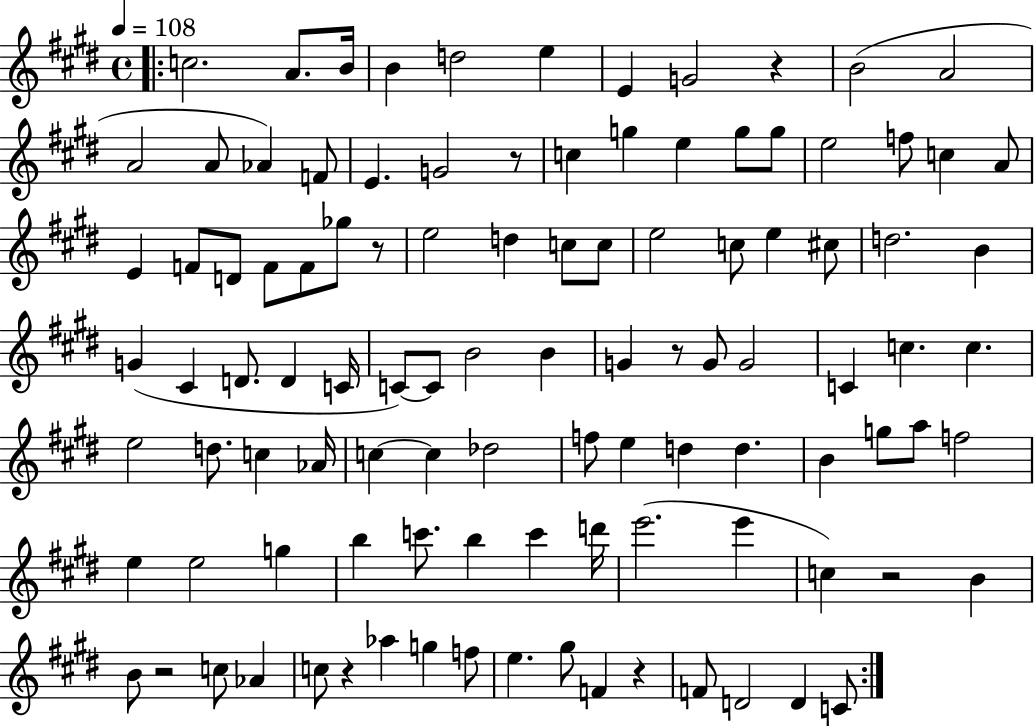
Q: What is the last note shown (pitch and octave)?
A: C4